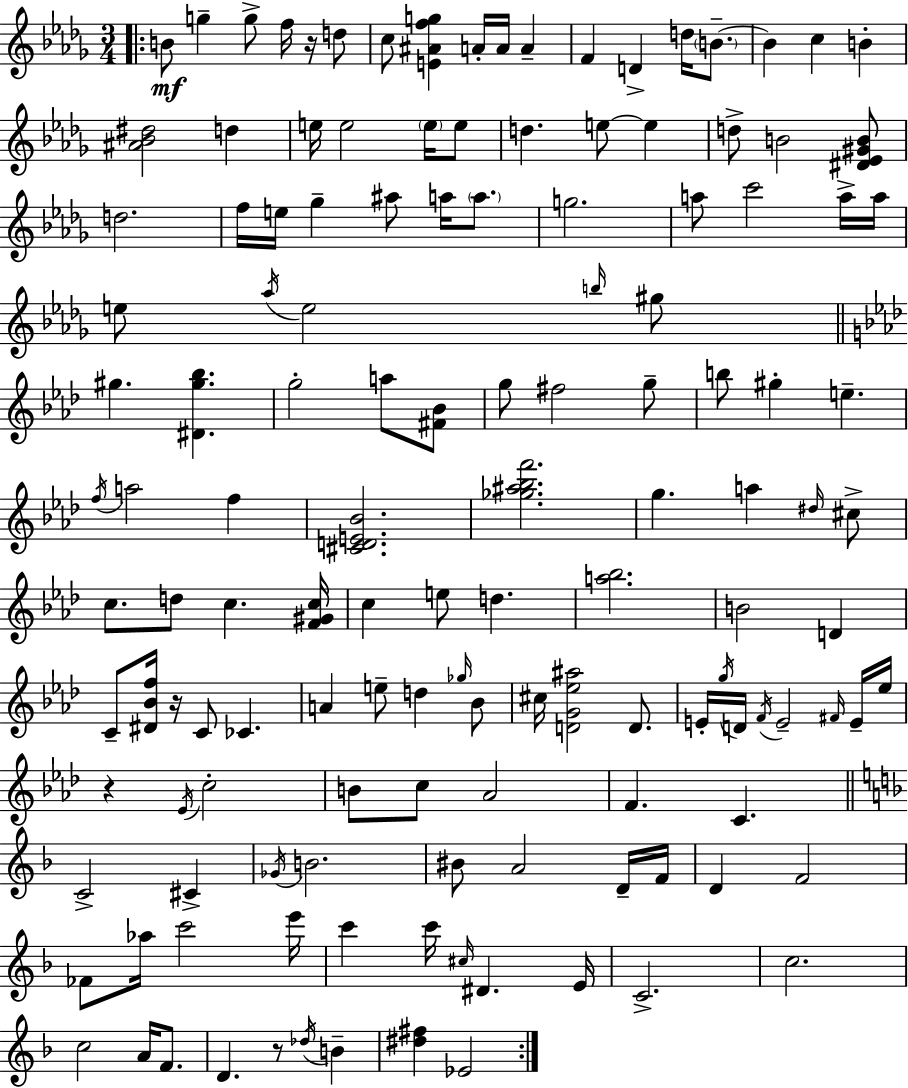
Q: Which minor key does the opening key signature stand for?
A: Bb minor